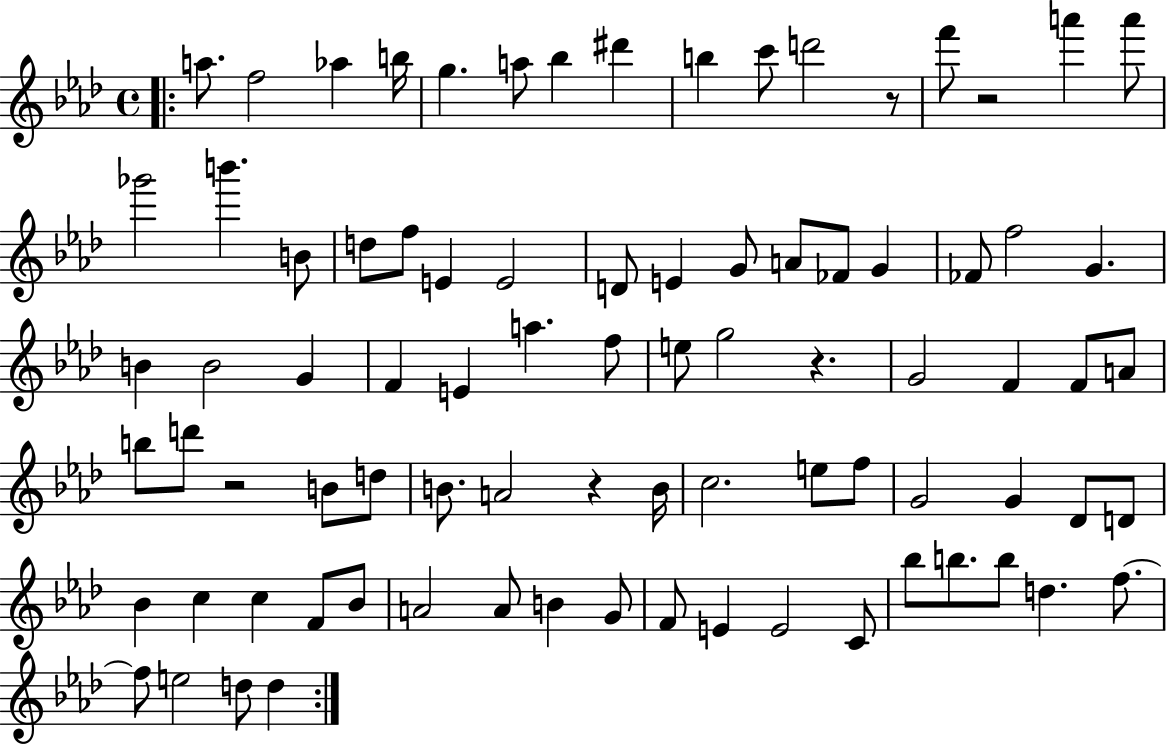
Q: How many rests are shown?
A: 5